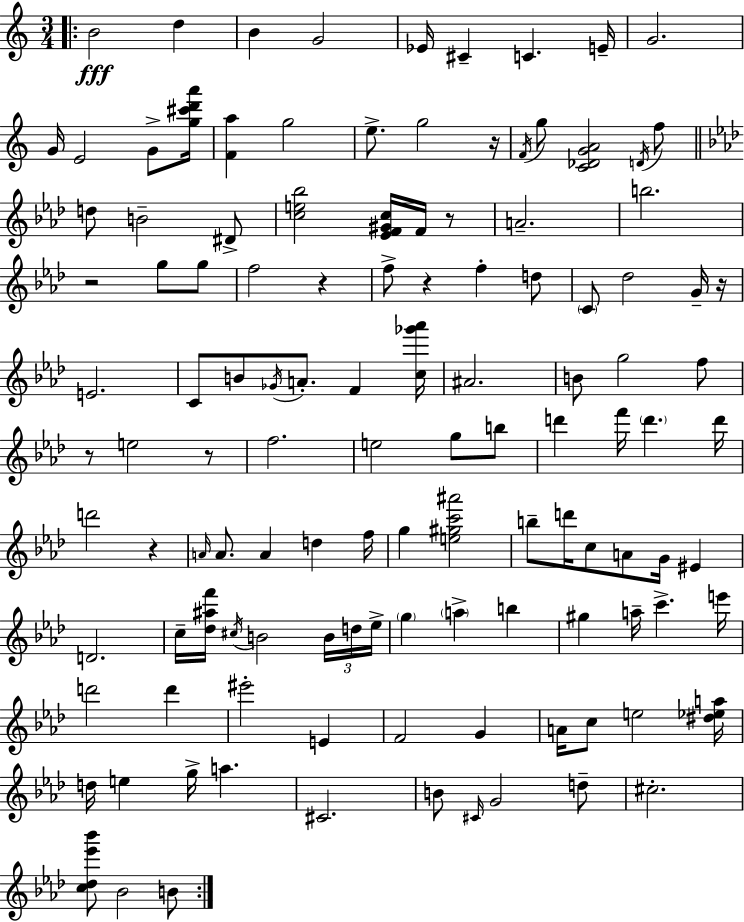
B4/h D5/q B4/q G4/h Eb4/s C#4/q C4/q. E4/s G4/h. G4/s E4/h G4/e [G5,C#6,D6,A6]/s [F4,A5]/q G5/h E5/e. G5/h R/s {F4/s} G5/e [C4,Db4,G4,A4]/h {D4/s} F5/e D5/e B4/h D#4/e [C5,E5,Bb5]/h [Eb4,F4,G#4,C5]/s F4/s R/e A4/h. B5/h. R/h G5/e G5/e F5/h R/q F5/e R/q F5/q D5/e C4/e Db5/h G4/s R/s E4/h. C4/e B4/e {Gb4/s} A4/e. F4/q [C5,Gb6,Ab6]/s A#4/h. B4/e G5/h F5/e R/e E5/h R/e F5/h. E5/h G5/e B5/e D6/q F6/s D6/q. D6/s D6/h R/q {A4/s} A4/e. A4/q D5/q F5/s G5/q [E5,G#5,C6,A#6]/h B5/e D6/s C5/e A4/e G4/s E#4/q D4/h. C5/s [Db5,A#5,F6]/s {C#5/s} B4/h 3(B4/s D5/s Eb5/s) G5/q A5/q B5/q G#5/q A5/s C6/q. E6/s D6/h D6/q E#6/h E4/q F4/h G4/q A4/s C5/e E5/h [D#5,Eb5,A5]/s D5/s E5/q G5/s A5/q. C#4/h. B4/e {C#4/s} G4/h D5/e C#5/h. [C5,Db5,Eb6,Bb6]/e Bb4/h B4/e